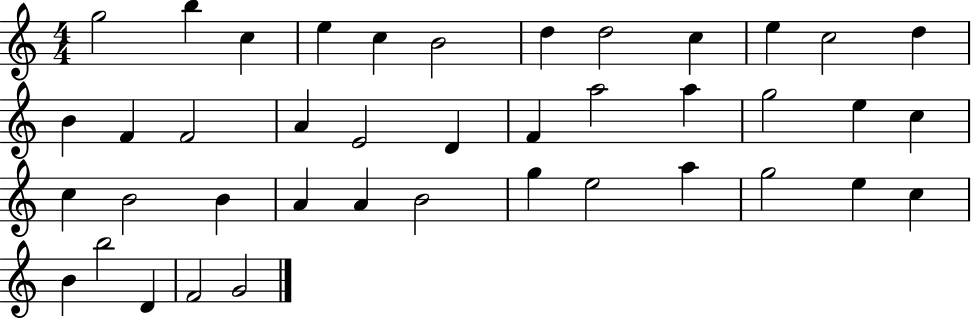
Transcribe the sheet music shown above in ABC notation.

X:1
T:
M:4/4
L:1/8
K:C
g4 b2 c2 | e2 c2 B4 | d2 d4 c2 | e2 c4 d2 |
B2 F2 F4 | A2 E4 D2 | F2 a4 a2 | g4 e2 c2 |
c2 B4 B2 | A2 A2 B4 | g2 e4 a2 | g4 e2 c2 |
B2 b4 D2 | F4 G4 |]